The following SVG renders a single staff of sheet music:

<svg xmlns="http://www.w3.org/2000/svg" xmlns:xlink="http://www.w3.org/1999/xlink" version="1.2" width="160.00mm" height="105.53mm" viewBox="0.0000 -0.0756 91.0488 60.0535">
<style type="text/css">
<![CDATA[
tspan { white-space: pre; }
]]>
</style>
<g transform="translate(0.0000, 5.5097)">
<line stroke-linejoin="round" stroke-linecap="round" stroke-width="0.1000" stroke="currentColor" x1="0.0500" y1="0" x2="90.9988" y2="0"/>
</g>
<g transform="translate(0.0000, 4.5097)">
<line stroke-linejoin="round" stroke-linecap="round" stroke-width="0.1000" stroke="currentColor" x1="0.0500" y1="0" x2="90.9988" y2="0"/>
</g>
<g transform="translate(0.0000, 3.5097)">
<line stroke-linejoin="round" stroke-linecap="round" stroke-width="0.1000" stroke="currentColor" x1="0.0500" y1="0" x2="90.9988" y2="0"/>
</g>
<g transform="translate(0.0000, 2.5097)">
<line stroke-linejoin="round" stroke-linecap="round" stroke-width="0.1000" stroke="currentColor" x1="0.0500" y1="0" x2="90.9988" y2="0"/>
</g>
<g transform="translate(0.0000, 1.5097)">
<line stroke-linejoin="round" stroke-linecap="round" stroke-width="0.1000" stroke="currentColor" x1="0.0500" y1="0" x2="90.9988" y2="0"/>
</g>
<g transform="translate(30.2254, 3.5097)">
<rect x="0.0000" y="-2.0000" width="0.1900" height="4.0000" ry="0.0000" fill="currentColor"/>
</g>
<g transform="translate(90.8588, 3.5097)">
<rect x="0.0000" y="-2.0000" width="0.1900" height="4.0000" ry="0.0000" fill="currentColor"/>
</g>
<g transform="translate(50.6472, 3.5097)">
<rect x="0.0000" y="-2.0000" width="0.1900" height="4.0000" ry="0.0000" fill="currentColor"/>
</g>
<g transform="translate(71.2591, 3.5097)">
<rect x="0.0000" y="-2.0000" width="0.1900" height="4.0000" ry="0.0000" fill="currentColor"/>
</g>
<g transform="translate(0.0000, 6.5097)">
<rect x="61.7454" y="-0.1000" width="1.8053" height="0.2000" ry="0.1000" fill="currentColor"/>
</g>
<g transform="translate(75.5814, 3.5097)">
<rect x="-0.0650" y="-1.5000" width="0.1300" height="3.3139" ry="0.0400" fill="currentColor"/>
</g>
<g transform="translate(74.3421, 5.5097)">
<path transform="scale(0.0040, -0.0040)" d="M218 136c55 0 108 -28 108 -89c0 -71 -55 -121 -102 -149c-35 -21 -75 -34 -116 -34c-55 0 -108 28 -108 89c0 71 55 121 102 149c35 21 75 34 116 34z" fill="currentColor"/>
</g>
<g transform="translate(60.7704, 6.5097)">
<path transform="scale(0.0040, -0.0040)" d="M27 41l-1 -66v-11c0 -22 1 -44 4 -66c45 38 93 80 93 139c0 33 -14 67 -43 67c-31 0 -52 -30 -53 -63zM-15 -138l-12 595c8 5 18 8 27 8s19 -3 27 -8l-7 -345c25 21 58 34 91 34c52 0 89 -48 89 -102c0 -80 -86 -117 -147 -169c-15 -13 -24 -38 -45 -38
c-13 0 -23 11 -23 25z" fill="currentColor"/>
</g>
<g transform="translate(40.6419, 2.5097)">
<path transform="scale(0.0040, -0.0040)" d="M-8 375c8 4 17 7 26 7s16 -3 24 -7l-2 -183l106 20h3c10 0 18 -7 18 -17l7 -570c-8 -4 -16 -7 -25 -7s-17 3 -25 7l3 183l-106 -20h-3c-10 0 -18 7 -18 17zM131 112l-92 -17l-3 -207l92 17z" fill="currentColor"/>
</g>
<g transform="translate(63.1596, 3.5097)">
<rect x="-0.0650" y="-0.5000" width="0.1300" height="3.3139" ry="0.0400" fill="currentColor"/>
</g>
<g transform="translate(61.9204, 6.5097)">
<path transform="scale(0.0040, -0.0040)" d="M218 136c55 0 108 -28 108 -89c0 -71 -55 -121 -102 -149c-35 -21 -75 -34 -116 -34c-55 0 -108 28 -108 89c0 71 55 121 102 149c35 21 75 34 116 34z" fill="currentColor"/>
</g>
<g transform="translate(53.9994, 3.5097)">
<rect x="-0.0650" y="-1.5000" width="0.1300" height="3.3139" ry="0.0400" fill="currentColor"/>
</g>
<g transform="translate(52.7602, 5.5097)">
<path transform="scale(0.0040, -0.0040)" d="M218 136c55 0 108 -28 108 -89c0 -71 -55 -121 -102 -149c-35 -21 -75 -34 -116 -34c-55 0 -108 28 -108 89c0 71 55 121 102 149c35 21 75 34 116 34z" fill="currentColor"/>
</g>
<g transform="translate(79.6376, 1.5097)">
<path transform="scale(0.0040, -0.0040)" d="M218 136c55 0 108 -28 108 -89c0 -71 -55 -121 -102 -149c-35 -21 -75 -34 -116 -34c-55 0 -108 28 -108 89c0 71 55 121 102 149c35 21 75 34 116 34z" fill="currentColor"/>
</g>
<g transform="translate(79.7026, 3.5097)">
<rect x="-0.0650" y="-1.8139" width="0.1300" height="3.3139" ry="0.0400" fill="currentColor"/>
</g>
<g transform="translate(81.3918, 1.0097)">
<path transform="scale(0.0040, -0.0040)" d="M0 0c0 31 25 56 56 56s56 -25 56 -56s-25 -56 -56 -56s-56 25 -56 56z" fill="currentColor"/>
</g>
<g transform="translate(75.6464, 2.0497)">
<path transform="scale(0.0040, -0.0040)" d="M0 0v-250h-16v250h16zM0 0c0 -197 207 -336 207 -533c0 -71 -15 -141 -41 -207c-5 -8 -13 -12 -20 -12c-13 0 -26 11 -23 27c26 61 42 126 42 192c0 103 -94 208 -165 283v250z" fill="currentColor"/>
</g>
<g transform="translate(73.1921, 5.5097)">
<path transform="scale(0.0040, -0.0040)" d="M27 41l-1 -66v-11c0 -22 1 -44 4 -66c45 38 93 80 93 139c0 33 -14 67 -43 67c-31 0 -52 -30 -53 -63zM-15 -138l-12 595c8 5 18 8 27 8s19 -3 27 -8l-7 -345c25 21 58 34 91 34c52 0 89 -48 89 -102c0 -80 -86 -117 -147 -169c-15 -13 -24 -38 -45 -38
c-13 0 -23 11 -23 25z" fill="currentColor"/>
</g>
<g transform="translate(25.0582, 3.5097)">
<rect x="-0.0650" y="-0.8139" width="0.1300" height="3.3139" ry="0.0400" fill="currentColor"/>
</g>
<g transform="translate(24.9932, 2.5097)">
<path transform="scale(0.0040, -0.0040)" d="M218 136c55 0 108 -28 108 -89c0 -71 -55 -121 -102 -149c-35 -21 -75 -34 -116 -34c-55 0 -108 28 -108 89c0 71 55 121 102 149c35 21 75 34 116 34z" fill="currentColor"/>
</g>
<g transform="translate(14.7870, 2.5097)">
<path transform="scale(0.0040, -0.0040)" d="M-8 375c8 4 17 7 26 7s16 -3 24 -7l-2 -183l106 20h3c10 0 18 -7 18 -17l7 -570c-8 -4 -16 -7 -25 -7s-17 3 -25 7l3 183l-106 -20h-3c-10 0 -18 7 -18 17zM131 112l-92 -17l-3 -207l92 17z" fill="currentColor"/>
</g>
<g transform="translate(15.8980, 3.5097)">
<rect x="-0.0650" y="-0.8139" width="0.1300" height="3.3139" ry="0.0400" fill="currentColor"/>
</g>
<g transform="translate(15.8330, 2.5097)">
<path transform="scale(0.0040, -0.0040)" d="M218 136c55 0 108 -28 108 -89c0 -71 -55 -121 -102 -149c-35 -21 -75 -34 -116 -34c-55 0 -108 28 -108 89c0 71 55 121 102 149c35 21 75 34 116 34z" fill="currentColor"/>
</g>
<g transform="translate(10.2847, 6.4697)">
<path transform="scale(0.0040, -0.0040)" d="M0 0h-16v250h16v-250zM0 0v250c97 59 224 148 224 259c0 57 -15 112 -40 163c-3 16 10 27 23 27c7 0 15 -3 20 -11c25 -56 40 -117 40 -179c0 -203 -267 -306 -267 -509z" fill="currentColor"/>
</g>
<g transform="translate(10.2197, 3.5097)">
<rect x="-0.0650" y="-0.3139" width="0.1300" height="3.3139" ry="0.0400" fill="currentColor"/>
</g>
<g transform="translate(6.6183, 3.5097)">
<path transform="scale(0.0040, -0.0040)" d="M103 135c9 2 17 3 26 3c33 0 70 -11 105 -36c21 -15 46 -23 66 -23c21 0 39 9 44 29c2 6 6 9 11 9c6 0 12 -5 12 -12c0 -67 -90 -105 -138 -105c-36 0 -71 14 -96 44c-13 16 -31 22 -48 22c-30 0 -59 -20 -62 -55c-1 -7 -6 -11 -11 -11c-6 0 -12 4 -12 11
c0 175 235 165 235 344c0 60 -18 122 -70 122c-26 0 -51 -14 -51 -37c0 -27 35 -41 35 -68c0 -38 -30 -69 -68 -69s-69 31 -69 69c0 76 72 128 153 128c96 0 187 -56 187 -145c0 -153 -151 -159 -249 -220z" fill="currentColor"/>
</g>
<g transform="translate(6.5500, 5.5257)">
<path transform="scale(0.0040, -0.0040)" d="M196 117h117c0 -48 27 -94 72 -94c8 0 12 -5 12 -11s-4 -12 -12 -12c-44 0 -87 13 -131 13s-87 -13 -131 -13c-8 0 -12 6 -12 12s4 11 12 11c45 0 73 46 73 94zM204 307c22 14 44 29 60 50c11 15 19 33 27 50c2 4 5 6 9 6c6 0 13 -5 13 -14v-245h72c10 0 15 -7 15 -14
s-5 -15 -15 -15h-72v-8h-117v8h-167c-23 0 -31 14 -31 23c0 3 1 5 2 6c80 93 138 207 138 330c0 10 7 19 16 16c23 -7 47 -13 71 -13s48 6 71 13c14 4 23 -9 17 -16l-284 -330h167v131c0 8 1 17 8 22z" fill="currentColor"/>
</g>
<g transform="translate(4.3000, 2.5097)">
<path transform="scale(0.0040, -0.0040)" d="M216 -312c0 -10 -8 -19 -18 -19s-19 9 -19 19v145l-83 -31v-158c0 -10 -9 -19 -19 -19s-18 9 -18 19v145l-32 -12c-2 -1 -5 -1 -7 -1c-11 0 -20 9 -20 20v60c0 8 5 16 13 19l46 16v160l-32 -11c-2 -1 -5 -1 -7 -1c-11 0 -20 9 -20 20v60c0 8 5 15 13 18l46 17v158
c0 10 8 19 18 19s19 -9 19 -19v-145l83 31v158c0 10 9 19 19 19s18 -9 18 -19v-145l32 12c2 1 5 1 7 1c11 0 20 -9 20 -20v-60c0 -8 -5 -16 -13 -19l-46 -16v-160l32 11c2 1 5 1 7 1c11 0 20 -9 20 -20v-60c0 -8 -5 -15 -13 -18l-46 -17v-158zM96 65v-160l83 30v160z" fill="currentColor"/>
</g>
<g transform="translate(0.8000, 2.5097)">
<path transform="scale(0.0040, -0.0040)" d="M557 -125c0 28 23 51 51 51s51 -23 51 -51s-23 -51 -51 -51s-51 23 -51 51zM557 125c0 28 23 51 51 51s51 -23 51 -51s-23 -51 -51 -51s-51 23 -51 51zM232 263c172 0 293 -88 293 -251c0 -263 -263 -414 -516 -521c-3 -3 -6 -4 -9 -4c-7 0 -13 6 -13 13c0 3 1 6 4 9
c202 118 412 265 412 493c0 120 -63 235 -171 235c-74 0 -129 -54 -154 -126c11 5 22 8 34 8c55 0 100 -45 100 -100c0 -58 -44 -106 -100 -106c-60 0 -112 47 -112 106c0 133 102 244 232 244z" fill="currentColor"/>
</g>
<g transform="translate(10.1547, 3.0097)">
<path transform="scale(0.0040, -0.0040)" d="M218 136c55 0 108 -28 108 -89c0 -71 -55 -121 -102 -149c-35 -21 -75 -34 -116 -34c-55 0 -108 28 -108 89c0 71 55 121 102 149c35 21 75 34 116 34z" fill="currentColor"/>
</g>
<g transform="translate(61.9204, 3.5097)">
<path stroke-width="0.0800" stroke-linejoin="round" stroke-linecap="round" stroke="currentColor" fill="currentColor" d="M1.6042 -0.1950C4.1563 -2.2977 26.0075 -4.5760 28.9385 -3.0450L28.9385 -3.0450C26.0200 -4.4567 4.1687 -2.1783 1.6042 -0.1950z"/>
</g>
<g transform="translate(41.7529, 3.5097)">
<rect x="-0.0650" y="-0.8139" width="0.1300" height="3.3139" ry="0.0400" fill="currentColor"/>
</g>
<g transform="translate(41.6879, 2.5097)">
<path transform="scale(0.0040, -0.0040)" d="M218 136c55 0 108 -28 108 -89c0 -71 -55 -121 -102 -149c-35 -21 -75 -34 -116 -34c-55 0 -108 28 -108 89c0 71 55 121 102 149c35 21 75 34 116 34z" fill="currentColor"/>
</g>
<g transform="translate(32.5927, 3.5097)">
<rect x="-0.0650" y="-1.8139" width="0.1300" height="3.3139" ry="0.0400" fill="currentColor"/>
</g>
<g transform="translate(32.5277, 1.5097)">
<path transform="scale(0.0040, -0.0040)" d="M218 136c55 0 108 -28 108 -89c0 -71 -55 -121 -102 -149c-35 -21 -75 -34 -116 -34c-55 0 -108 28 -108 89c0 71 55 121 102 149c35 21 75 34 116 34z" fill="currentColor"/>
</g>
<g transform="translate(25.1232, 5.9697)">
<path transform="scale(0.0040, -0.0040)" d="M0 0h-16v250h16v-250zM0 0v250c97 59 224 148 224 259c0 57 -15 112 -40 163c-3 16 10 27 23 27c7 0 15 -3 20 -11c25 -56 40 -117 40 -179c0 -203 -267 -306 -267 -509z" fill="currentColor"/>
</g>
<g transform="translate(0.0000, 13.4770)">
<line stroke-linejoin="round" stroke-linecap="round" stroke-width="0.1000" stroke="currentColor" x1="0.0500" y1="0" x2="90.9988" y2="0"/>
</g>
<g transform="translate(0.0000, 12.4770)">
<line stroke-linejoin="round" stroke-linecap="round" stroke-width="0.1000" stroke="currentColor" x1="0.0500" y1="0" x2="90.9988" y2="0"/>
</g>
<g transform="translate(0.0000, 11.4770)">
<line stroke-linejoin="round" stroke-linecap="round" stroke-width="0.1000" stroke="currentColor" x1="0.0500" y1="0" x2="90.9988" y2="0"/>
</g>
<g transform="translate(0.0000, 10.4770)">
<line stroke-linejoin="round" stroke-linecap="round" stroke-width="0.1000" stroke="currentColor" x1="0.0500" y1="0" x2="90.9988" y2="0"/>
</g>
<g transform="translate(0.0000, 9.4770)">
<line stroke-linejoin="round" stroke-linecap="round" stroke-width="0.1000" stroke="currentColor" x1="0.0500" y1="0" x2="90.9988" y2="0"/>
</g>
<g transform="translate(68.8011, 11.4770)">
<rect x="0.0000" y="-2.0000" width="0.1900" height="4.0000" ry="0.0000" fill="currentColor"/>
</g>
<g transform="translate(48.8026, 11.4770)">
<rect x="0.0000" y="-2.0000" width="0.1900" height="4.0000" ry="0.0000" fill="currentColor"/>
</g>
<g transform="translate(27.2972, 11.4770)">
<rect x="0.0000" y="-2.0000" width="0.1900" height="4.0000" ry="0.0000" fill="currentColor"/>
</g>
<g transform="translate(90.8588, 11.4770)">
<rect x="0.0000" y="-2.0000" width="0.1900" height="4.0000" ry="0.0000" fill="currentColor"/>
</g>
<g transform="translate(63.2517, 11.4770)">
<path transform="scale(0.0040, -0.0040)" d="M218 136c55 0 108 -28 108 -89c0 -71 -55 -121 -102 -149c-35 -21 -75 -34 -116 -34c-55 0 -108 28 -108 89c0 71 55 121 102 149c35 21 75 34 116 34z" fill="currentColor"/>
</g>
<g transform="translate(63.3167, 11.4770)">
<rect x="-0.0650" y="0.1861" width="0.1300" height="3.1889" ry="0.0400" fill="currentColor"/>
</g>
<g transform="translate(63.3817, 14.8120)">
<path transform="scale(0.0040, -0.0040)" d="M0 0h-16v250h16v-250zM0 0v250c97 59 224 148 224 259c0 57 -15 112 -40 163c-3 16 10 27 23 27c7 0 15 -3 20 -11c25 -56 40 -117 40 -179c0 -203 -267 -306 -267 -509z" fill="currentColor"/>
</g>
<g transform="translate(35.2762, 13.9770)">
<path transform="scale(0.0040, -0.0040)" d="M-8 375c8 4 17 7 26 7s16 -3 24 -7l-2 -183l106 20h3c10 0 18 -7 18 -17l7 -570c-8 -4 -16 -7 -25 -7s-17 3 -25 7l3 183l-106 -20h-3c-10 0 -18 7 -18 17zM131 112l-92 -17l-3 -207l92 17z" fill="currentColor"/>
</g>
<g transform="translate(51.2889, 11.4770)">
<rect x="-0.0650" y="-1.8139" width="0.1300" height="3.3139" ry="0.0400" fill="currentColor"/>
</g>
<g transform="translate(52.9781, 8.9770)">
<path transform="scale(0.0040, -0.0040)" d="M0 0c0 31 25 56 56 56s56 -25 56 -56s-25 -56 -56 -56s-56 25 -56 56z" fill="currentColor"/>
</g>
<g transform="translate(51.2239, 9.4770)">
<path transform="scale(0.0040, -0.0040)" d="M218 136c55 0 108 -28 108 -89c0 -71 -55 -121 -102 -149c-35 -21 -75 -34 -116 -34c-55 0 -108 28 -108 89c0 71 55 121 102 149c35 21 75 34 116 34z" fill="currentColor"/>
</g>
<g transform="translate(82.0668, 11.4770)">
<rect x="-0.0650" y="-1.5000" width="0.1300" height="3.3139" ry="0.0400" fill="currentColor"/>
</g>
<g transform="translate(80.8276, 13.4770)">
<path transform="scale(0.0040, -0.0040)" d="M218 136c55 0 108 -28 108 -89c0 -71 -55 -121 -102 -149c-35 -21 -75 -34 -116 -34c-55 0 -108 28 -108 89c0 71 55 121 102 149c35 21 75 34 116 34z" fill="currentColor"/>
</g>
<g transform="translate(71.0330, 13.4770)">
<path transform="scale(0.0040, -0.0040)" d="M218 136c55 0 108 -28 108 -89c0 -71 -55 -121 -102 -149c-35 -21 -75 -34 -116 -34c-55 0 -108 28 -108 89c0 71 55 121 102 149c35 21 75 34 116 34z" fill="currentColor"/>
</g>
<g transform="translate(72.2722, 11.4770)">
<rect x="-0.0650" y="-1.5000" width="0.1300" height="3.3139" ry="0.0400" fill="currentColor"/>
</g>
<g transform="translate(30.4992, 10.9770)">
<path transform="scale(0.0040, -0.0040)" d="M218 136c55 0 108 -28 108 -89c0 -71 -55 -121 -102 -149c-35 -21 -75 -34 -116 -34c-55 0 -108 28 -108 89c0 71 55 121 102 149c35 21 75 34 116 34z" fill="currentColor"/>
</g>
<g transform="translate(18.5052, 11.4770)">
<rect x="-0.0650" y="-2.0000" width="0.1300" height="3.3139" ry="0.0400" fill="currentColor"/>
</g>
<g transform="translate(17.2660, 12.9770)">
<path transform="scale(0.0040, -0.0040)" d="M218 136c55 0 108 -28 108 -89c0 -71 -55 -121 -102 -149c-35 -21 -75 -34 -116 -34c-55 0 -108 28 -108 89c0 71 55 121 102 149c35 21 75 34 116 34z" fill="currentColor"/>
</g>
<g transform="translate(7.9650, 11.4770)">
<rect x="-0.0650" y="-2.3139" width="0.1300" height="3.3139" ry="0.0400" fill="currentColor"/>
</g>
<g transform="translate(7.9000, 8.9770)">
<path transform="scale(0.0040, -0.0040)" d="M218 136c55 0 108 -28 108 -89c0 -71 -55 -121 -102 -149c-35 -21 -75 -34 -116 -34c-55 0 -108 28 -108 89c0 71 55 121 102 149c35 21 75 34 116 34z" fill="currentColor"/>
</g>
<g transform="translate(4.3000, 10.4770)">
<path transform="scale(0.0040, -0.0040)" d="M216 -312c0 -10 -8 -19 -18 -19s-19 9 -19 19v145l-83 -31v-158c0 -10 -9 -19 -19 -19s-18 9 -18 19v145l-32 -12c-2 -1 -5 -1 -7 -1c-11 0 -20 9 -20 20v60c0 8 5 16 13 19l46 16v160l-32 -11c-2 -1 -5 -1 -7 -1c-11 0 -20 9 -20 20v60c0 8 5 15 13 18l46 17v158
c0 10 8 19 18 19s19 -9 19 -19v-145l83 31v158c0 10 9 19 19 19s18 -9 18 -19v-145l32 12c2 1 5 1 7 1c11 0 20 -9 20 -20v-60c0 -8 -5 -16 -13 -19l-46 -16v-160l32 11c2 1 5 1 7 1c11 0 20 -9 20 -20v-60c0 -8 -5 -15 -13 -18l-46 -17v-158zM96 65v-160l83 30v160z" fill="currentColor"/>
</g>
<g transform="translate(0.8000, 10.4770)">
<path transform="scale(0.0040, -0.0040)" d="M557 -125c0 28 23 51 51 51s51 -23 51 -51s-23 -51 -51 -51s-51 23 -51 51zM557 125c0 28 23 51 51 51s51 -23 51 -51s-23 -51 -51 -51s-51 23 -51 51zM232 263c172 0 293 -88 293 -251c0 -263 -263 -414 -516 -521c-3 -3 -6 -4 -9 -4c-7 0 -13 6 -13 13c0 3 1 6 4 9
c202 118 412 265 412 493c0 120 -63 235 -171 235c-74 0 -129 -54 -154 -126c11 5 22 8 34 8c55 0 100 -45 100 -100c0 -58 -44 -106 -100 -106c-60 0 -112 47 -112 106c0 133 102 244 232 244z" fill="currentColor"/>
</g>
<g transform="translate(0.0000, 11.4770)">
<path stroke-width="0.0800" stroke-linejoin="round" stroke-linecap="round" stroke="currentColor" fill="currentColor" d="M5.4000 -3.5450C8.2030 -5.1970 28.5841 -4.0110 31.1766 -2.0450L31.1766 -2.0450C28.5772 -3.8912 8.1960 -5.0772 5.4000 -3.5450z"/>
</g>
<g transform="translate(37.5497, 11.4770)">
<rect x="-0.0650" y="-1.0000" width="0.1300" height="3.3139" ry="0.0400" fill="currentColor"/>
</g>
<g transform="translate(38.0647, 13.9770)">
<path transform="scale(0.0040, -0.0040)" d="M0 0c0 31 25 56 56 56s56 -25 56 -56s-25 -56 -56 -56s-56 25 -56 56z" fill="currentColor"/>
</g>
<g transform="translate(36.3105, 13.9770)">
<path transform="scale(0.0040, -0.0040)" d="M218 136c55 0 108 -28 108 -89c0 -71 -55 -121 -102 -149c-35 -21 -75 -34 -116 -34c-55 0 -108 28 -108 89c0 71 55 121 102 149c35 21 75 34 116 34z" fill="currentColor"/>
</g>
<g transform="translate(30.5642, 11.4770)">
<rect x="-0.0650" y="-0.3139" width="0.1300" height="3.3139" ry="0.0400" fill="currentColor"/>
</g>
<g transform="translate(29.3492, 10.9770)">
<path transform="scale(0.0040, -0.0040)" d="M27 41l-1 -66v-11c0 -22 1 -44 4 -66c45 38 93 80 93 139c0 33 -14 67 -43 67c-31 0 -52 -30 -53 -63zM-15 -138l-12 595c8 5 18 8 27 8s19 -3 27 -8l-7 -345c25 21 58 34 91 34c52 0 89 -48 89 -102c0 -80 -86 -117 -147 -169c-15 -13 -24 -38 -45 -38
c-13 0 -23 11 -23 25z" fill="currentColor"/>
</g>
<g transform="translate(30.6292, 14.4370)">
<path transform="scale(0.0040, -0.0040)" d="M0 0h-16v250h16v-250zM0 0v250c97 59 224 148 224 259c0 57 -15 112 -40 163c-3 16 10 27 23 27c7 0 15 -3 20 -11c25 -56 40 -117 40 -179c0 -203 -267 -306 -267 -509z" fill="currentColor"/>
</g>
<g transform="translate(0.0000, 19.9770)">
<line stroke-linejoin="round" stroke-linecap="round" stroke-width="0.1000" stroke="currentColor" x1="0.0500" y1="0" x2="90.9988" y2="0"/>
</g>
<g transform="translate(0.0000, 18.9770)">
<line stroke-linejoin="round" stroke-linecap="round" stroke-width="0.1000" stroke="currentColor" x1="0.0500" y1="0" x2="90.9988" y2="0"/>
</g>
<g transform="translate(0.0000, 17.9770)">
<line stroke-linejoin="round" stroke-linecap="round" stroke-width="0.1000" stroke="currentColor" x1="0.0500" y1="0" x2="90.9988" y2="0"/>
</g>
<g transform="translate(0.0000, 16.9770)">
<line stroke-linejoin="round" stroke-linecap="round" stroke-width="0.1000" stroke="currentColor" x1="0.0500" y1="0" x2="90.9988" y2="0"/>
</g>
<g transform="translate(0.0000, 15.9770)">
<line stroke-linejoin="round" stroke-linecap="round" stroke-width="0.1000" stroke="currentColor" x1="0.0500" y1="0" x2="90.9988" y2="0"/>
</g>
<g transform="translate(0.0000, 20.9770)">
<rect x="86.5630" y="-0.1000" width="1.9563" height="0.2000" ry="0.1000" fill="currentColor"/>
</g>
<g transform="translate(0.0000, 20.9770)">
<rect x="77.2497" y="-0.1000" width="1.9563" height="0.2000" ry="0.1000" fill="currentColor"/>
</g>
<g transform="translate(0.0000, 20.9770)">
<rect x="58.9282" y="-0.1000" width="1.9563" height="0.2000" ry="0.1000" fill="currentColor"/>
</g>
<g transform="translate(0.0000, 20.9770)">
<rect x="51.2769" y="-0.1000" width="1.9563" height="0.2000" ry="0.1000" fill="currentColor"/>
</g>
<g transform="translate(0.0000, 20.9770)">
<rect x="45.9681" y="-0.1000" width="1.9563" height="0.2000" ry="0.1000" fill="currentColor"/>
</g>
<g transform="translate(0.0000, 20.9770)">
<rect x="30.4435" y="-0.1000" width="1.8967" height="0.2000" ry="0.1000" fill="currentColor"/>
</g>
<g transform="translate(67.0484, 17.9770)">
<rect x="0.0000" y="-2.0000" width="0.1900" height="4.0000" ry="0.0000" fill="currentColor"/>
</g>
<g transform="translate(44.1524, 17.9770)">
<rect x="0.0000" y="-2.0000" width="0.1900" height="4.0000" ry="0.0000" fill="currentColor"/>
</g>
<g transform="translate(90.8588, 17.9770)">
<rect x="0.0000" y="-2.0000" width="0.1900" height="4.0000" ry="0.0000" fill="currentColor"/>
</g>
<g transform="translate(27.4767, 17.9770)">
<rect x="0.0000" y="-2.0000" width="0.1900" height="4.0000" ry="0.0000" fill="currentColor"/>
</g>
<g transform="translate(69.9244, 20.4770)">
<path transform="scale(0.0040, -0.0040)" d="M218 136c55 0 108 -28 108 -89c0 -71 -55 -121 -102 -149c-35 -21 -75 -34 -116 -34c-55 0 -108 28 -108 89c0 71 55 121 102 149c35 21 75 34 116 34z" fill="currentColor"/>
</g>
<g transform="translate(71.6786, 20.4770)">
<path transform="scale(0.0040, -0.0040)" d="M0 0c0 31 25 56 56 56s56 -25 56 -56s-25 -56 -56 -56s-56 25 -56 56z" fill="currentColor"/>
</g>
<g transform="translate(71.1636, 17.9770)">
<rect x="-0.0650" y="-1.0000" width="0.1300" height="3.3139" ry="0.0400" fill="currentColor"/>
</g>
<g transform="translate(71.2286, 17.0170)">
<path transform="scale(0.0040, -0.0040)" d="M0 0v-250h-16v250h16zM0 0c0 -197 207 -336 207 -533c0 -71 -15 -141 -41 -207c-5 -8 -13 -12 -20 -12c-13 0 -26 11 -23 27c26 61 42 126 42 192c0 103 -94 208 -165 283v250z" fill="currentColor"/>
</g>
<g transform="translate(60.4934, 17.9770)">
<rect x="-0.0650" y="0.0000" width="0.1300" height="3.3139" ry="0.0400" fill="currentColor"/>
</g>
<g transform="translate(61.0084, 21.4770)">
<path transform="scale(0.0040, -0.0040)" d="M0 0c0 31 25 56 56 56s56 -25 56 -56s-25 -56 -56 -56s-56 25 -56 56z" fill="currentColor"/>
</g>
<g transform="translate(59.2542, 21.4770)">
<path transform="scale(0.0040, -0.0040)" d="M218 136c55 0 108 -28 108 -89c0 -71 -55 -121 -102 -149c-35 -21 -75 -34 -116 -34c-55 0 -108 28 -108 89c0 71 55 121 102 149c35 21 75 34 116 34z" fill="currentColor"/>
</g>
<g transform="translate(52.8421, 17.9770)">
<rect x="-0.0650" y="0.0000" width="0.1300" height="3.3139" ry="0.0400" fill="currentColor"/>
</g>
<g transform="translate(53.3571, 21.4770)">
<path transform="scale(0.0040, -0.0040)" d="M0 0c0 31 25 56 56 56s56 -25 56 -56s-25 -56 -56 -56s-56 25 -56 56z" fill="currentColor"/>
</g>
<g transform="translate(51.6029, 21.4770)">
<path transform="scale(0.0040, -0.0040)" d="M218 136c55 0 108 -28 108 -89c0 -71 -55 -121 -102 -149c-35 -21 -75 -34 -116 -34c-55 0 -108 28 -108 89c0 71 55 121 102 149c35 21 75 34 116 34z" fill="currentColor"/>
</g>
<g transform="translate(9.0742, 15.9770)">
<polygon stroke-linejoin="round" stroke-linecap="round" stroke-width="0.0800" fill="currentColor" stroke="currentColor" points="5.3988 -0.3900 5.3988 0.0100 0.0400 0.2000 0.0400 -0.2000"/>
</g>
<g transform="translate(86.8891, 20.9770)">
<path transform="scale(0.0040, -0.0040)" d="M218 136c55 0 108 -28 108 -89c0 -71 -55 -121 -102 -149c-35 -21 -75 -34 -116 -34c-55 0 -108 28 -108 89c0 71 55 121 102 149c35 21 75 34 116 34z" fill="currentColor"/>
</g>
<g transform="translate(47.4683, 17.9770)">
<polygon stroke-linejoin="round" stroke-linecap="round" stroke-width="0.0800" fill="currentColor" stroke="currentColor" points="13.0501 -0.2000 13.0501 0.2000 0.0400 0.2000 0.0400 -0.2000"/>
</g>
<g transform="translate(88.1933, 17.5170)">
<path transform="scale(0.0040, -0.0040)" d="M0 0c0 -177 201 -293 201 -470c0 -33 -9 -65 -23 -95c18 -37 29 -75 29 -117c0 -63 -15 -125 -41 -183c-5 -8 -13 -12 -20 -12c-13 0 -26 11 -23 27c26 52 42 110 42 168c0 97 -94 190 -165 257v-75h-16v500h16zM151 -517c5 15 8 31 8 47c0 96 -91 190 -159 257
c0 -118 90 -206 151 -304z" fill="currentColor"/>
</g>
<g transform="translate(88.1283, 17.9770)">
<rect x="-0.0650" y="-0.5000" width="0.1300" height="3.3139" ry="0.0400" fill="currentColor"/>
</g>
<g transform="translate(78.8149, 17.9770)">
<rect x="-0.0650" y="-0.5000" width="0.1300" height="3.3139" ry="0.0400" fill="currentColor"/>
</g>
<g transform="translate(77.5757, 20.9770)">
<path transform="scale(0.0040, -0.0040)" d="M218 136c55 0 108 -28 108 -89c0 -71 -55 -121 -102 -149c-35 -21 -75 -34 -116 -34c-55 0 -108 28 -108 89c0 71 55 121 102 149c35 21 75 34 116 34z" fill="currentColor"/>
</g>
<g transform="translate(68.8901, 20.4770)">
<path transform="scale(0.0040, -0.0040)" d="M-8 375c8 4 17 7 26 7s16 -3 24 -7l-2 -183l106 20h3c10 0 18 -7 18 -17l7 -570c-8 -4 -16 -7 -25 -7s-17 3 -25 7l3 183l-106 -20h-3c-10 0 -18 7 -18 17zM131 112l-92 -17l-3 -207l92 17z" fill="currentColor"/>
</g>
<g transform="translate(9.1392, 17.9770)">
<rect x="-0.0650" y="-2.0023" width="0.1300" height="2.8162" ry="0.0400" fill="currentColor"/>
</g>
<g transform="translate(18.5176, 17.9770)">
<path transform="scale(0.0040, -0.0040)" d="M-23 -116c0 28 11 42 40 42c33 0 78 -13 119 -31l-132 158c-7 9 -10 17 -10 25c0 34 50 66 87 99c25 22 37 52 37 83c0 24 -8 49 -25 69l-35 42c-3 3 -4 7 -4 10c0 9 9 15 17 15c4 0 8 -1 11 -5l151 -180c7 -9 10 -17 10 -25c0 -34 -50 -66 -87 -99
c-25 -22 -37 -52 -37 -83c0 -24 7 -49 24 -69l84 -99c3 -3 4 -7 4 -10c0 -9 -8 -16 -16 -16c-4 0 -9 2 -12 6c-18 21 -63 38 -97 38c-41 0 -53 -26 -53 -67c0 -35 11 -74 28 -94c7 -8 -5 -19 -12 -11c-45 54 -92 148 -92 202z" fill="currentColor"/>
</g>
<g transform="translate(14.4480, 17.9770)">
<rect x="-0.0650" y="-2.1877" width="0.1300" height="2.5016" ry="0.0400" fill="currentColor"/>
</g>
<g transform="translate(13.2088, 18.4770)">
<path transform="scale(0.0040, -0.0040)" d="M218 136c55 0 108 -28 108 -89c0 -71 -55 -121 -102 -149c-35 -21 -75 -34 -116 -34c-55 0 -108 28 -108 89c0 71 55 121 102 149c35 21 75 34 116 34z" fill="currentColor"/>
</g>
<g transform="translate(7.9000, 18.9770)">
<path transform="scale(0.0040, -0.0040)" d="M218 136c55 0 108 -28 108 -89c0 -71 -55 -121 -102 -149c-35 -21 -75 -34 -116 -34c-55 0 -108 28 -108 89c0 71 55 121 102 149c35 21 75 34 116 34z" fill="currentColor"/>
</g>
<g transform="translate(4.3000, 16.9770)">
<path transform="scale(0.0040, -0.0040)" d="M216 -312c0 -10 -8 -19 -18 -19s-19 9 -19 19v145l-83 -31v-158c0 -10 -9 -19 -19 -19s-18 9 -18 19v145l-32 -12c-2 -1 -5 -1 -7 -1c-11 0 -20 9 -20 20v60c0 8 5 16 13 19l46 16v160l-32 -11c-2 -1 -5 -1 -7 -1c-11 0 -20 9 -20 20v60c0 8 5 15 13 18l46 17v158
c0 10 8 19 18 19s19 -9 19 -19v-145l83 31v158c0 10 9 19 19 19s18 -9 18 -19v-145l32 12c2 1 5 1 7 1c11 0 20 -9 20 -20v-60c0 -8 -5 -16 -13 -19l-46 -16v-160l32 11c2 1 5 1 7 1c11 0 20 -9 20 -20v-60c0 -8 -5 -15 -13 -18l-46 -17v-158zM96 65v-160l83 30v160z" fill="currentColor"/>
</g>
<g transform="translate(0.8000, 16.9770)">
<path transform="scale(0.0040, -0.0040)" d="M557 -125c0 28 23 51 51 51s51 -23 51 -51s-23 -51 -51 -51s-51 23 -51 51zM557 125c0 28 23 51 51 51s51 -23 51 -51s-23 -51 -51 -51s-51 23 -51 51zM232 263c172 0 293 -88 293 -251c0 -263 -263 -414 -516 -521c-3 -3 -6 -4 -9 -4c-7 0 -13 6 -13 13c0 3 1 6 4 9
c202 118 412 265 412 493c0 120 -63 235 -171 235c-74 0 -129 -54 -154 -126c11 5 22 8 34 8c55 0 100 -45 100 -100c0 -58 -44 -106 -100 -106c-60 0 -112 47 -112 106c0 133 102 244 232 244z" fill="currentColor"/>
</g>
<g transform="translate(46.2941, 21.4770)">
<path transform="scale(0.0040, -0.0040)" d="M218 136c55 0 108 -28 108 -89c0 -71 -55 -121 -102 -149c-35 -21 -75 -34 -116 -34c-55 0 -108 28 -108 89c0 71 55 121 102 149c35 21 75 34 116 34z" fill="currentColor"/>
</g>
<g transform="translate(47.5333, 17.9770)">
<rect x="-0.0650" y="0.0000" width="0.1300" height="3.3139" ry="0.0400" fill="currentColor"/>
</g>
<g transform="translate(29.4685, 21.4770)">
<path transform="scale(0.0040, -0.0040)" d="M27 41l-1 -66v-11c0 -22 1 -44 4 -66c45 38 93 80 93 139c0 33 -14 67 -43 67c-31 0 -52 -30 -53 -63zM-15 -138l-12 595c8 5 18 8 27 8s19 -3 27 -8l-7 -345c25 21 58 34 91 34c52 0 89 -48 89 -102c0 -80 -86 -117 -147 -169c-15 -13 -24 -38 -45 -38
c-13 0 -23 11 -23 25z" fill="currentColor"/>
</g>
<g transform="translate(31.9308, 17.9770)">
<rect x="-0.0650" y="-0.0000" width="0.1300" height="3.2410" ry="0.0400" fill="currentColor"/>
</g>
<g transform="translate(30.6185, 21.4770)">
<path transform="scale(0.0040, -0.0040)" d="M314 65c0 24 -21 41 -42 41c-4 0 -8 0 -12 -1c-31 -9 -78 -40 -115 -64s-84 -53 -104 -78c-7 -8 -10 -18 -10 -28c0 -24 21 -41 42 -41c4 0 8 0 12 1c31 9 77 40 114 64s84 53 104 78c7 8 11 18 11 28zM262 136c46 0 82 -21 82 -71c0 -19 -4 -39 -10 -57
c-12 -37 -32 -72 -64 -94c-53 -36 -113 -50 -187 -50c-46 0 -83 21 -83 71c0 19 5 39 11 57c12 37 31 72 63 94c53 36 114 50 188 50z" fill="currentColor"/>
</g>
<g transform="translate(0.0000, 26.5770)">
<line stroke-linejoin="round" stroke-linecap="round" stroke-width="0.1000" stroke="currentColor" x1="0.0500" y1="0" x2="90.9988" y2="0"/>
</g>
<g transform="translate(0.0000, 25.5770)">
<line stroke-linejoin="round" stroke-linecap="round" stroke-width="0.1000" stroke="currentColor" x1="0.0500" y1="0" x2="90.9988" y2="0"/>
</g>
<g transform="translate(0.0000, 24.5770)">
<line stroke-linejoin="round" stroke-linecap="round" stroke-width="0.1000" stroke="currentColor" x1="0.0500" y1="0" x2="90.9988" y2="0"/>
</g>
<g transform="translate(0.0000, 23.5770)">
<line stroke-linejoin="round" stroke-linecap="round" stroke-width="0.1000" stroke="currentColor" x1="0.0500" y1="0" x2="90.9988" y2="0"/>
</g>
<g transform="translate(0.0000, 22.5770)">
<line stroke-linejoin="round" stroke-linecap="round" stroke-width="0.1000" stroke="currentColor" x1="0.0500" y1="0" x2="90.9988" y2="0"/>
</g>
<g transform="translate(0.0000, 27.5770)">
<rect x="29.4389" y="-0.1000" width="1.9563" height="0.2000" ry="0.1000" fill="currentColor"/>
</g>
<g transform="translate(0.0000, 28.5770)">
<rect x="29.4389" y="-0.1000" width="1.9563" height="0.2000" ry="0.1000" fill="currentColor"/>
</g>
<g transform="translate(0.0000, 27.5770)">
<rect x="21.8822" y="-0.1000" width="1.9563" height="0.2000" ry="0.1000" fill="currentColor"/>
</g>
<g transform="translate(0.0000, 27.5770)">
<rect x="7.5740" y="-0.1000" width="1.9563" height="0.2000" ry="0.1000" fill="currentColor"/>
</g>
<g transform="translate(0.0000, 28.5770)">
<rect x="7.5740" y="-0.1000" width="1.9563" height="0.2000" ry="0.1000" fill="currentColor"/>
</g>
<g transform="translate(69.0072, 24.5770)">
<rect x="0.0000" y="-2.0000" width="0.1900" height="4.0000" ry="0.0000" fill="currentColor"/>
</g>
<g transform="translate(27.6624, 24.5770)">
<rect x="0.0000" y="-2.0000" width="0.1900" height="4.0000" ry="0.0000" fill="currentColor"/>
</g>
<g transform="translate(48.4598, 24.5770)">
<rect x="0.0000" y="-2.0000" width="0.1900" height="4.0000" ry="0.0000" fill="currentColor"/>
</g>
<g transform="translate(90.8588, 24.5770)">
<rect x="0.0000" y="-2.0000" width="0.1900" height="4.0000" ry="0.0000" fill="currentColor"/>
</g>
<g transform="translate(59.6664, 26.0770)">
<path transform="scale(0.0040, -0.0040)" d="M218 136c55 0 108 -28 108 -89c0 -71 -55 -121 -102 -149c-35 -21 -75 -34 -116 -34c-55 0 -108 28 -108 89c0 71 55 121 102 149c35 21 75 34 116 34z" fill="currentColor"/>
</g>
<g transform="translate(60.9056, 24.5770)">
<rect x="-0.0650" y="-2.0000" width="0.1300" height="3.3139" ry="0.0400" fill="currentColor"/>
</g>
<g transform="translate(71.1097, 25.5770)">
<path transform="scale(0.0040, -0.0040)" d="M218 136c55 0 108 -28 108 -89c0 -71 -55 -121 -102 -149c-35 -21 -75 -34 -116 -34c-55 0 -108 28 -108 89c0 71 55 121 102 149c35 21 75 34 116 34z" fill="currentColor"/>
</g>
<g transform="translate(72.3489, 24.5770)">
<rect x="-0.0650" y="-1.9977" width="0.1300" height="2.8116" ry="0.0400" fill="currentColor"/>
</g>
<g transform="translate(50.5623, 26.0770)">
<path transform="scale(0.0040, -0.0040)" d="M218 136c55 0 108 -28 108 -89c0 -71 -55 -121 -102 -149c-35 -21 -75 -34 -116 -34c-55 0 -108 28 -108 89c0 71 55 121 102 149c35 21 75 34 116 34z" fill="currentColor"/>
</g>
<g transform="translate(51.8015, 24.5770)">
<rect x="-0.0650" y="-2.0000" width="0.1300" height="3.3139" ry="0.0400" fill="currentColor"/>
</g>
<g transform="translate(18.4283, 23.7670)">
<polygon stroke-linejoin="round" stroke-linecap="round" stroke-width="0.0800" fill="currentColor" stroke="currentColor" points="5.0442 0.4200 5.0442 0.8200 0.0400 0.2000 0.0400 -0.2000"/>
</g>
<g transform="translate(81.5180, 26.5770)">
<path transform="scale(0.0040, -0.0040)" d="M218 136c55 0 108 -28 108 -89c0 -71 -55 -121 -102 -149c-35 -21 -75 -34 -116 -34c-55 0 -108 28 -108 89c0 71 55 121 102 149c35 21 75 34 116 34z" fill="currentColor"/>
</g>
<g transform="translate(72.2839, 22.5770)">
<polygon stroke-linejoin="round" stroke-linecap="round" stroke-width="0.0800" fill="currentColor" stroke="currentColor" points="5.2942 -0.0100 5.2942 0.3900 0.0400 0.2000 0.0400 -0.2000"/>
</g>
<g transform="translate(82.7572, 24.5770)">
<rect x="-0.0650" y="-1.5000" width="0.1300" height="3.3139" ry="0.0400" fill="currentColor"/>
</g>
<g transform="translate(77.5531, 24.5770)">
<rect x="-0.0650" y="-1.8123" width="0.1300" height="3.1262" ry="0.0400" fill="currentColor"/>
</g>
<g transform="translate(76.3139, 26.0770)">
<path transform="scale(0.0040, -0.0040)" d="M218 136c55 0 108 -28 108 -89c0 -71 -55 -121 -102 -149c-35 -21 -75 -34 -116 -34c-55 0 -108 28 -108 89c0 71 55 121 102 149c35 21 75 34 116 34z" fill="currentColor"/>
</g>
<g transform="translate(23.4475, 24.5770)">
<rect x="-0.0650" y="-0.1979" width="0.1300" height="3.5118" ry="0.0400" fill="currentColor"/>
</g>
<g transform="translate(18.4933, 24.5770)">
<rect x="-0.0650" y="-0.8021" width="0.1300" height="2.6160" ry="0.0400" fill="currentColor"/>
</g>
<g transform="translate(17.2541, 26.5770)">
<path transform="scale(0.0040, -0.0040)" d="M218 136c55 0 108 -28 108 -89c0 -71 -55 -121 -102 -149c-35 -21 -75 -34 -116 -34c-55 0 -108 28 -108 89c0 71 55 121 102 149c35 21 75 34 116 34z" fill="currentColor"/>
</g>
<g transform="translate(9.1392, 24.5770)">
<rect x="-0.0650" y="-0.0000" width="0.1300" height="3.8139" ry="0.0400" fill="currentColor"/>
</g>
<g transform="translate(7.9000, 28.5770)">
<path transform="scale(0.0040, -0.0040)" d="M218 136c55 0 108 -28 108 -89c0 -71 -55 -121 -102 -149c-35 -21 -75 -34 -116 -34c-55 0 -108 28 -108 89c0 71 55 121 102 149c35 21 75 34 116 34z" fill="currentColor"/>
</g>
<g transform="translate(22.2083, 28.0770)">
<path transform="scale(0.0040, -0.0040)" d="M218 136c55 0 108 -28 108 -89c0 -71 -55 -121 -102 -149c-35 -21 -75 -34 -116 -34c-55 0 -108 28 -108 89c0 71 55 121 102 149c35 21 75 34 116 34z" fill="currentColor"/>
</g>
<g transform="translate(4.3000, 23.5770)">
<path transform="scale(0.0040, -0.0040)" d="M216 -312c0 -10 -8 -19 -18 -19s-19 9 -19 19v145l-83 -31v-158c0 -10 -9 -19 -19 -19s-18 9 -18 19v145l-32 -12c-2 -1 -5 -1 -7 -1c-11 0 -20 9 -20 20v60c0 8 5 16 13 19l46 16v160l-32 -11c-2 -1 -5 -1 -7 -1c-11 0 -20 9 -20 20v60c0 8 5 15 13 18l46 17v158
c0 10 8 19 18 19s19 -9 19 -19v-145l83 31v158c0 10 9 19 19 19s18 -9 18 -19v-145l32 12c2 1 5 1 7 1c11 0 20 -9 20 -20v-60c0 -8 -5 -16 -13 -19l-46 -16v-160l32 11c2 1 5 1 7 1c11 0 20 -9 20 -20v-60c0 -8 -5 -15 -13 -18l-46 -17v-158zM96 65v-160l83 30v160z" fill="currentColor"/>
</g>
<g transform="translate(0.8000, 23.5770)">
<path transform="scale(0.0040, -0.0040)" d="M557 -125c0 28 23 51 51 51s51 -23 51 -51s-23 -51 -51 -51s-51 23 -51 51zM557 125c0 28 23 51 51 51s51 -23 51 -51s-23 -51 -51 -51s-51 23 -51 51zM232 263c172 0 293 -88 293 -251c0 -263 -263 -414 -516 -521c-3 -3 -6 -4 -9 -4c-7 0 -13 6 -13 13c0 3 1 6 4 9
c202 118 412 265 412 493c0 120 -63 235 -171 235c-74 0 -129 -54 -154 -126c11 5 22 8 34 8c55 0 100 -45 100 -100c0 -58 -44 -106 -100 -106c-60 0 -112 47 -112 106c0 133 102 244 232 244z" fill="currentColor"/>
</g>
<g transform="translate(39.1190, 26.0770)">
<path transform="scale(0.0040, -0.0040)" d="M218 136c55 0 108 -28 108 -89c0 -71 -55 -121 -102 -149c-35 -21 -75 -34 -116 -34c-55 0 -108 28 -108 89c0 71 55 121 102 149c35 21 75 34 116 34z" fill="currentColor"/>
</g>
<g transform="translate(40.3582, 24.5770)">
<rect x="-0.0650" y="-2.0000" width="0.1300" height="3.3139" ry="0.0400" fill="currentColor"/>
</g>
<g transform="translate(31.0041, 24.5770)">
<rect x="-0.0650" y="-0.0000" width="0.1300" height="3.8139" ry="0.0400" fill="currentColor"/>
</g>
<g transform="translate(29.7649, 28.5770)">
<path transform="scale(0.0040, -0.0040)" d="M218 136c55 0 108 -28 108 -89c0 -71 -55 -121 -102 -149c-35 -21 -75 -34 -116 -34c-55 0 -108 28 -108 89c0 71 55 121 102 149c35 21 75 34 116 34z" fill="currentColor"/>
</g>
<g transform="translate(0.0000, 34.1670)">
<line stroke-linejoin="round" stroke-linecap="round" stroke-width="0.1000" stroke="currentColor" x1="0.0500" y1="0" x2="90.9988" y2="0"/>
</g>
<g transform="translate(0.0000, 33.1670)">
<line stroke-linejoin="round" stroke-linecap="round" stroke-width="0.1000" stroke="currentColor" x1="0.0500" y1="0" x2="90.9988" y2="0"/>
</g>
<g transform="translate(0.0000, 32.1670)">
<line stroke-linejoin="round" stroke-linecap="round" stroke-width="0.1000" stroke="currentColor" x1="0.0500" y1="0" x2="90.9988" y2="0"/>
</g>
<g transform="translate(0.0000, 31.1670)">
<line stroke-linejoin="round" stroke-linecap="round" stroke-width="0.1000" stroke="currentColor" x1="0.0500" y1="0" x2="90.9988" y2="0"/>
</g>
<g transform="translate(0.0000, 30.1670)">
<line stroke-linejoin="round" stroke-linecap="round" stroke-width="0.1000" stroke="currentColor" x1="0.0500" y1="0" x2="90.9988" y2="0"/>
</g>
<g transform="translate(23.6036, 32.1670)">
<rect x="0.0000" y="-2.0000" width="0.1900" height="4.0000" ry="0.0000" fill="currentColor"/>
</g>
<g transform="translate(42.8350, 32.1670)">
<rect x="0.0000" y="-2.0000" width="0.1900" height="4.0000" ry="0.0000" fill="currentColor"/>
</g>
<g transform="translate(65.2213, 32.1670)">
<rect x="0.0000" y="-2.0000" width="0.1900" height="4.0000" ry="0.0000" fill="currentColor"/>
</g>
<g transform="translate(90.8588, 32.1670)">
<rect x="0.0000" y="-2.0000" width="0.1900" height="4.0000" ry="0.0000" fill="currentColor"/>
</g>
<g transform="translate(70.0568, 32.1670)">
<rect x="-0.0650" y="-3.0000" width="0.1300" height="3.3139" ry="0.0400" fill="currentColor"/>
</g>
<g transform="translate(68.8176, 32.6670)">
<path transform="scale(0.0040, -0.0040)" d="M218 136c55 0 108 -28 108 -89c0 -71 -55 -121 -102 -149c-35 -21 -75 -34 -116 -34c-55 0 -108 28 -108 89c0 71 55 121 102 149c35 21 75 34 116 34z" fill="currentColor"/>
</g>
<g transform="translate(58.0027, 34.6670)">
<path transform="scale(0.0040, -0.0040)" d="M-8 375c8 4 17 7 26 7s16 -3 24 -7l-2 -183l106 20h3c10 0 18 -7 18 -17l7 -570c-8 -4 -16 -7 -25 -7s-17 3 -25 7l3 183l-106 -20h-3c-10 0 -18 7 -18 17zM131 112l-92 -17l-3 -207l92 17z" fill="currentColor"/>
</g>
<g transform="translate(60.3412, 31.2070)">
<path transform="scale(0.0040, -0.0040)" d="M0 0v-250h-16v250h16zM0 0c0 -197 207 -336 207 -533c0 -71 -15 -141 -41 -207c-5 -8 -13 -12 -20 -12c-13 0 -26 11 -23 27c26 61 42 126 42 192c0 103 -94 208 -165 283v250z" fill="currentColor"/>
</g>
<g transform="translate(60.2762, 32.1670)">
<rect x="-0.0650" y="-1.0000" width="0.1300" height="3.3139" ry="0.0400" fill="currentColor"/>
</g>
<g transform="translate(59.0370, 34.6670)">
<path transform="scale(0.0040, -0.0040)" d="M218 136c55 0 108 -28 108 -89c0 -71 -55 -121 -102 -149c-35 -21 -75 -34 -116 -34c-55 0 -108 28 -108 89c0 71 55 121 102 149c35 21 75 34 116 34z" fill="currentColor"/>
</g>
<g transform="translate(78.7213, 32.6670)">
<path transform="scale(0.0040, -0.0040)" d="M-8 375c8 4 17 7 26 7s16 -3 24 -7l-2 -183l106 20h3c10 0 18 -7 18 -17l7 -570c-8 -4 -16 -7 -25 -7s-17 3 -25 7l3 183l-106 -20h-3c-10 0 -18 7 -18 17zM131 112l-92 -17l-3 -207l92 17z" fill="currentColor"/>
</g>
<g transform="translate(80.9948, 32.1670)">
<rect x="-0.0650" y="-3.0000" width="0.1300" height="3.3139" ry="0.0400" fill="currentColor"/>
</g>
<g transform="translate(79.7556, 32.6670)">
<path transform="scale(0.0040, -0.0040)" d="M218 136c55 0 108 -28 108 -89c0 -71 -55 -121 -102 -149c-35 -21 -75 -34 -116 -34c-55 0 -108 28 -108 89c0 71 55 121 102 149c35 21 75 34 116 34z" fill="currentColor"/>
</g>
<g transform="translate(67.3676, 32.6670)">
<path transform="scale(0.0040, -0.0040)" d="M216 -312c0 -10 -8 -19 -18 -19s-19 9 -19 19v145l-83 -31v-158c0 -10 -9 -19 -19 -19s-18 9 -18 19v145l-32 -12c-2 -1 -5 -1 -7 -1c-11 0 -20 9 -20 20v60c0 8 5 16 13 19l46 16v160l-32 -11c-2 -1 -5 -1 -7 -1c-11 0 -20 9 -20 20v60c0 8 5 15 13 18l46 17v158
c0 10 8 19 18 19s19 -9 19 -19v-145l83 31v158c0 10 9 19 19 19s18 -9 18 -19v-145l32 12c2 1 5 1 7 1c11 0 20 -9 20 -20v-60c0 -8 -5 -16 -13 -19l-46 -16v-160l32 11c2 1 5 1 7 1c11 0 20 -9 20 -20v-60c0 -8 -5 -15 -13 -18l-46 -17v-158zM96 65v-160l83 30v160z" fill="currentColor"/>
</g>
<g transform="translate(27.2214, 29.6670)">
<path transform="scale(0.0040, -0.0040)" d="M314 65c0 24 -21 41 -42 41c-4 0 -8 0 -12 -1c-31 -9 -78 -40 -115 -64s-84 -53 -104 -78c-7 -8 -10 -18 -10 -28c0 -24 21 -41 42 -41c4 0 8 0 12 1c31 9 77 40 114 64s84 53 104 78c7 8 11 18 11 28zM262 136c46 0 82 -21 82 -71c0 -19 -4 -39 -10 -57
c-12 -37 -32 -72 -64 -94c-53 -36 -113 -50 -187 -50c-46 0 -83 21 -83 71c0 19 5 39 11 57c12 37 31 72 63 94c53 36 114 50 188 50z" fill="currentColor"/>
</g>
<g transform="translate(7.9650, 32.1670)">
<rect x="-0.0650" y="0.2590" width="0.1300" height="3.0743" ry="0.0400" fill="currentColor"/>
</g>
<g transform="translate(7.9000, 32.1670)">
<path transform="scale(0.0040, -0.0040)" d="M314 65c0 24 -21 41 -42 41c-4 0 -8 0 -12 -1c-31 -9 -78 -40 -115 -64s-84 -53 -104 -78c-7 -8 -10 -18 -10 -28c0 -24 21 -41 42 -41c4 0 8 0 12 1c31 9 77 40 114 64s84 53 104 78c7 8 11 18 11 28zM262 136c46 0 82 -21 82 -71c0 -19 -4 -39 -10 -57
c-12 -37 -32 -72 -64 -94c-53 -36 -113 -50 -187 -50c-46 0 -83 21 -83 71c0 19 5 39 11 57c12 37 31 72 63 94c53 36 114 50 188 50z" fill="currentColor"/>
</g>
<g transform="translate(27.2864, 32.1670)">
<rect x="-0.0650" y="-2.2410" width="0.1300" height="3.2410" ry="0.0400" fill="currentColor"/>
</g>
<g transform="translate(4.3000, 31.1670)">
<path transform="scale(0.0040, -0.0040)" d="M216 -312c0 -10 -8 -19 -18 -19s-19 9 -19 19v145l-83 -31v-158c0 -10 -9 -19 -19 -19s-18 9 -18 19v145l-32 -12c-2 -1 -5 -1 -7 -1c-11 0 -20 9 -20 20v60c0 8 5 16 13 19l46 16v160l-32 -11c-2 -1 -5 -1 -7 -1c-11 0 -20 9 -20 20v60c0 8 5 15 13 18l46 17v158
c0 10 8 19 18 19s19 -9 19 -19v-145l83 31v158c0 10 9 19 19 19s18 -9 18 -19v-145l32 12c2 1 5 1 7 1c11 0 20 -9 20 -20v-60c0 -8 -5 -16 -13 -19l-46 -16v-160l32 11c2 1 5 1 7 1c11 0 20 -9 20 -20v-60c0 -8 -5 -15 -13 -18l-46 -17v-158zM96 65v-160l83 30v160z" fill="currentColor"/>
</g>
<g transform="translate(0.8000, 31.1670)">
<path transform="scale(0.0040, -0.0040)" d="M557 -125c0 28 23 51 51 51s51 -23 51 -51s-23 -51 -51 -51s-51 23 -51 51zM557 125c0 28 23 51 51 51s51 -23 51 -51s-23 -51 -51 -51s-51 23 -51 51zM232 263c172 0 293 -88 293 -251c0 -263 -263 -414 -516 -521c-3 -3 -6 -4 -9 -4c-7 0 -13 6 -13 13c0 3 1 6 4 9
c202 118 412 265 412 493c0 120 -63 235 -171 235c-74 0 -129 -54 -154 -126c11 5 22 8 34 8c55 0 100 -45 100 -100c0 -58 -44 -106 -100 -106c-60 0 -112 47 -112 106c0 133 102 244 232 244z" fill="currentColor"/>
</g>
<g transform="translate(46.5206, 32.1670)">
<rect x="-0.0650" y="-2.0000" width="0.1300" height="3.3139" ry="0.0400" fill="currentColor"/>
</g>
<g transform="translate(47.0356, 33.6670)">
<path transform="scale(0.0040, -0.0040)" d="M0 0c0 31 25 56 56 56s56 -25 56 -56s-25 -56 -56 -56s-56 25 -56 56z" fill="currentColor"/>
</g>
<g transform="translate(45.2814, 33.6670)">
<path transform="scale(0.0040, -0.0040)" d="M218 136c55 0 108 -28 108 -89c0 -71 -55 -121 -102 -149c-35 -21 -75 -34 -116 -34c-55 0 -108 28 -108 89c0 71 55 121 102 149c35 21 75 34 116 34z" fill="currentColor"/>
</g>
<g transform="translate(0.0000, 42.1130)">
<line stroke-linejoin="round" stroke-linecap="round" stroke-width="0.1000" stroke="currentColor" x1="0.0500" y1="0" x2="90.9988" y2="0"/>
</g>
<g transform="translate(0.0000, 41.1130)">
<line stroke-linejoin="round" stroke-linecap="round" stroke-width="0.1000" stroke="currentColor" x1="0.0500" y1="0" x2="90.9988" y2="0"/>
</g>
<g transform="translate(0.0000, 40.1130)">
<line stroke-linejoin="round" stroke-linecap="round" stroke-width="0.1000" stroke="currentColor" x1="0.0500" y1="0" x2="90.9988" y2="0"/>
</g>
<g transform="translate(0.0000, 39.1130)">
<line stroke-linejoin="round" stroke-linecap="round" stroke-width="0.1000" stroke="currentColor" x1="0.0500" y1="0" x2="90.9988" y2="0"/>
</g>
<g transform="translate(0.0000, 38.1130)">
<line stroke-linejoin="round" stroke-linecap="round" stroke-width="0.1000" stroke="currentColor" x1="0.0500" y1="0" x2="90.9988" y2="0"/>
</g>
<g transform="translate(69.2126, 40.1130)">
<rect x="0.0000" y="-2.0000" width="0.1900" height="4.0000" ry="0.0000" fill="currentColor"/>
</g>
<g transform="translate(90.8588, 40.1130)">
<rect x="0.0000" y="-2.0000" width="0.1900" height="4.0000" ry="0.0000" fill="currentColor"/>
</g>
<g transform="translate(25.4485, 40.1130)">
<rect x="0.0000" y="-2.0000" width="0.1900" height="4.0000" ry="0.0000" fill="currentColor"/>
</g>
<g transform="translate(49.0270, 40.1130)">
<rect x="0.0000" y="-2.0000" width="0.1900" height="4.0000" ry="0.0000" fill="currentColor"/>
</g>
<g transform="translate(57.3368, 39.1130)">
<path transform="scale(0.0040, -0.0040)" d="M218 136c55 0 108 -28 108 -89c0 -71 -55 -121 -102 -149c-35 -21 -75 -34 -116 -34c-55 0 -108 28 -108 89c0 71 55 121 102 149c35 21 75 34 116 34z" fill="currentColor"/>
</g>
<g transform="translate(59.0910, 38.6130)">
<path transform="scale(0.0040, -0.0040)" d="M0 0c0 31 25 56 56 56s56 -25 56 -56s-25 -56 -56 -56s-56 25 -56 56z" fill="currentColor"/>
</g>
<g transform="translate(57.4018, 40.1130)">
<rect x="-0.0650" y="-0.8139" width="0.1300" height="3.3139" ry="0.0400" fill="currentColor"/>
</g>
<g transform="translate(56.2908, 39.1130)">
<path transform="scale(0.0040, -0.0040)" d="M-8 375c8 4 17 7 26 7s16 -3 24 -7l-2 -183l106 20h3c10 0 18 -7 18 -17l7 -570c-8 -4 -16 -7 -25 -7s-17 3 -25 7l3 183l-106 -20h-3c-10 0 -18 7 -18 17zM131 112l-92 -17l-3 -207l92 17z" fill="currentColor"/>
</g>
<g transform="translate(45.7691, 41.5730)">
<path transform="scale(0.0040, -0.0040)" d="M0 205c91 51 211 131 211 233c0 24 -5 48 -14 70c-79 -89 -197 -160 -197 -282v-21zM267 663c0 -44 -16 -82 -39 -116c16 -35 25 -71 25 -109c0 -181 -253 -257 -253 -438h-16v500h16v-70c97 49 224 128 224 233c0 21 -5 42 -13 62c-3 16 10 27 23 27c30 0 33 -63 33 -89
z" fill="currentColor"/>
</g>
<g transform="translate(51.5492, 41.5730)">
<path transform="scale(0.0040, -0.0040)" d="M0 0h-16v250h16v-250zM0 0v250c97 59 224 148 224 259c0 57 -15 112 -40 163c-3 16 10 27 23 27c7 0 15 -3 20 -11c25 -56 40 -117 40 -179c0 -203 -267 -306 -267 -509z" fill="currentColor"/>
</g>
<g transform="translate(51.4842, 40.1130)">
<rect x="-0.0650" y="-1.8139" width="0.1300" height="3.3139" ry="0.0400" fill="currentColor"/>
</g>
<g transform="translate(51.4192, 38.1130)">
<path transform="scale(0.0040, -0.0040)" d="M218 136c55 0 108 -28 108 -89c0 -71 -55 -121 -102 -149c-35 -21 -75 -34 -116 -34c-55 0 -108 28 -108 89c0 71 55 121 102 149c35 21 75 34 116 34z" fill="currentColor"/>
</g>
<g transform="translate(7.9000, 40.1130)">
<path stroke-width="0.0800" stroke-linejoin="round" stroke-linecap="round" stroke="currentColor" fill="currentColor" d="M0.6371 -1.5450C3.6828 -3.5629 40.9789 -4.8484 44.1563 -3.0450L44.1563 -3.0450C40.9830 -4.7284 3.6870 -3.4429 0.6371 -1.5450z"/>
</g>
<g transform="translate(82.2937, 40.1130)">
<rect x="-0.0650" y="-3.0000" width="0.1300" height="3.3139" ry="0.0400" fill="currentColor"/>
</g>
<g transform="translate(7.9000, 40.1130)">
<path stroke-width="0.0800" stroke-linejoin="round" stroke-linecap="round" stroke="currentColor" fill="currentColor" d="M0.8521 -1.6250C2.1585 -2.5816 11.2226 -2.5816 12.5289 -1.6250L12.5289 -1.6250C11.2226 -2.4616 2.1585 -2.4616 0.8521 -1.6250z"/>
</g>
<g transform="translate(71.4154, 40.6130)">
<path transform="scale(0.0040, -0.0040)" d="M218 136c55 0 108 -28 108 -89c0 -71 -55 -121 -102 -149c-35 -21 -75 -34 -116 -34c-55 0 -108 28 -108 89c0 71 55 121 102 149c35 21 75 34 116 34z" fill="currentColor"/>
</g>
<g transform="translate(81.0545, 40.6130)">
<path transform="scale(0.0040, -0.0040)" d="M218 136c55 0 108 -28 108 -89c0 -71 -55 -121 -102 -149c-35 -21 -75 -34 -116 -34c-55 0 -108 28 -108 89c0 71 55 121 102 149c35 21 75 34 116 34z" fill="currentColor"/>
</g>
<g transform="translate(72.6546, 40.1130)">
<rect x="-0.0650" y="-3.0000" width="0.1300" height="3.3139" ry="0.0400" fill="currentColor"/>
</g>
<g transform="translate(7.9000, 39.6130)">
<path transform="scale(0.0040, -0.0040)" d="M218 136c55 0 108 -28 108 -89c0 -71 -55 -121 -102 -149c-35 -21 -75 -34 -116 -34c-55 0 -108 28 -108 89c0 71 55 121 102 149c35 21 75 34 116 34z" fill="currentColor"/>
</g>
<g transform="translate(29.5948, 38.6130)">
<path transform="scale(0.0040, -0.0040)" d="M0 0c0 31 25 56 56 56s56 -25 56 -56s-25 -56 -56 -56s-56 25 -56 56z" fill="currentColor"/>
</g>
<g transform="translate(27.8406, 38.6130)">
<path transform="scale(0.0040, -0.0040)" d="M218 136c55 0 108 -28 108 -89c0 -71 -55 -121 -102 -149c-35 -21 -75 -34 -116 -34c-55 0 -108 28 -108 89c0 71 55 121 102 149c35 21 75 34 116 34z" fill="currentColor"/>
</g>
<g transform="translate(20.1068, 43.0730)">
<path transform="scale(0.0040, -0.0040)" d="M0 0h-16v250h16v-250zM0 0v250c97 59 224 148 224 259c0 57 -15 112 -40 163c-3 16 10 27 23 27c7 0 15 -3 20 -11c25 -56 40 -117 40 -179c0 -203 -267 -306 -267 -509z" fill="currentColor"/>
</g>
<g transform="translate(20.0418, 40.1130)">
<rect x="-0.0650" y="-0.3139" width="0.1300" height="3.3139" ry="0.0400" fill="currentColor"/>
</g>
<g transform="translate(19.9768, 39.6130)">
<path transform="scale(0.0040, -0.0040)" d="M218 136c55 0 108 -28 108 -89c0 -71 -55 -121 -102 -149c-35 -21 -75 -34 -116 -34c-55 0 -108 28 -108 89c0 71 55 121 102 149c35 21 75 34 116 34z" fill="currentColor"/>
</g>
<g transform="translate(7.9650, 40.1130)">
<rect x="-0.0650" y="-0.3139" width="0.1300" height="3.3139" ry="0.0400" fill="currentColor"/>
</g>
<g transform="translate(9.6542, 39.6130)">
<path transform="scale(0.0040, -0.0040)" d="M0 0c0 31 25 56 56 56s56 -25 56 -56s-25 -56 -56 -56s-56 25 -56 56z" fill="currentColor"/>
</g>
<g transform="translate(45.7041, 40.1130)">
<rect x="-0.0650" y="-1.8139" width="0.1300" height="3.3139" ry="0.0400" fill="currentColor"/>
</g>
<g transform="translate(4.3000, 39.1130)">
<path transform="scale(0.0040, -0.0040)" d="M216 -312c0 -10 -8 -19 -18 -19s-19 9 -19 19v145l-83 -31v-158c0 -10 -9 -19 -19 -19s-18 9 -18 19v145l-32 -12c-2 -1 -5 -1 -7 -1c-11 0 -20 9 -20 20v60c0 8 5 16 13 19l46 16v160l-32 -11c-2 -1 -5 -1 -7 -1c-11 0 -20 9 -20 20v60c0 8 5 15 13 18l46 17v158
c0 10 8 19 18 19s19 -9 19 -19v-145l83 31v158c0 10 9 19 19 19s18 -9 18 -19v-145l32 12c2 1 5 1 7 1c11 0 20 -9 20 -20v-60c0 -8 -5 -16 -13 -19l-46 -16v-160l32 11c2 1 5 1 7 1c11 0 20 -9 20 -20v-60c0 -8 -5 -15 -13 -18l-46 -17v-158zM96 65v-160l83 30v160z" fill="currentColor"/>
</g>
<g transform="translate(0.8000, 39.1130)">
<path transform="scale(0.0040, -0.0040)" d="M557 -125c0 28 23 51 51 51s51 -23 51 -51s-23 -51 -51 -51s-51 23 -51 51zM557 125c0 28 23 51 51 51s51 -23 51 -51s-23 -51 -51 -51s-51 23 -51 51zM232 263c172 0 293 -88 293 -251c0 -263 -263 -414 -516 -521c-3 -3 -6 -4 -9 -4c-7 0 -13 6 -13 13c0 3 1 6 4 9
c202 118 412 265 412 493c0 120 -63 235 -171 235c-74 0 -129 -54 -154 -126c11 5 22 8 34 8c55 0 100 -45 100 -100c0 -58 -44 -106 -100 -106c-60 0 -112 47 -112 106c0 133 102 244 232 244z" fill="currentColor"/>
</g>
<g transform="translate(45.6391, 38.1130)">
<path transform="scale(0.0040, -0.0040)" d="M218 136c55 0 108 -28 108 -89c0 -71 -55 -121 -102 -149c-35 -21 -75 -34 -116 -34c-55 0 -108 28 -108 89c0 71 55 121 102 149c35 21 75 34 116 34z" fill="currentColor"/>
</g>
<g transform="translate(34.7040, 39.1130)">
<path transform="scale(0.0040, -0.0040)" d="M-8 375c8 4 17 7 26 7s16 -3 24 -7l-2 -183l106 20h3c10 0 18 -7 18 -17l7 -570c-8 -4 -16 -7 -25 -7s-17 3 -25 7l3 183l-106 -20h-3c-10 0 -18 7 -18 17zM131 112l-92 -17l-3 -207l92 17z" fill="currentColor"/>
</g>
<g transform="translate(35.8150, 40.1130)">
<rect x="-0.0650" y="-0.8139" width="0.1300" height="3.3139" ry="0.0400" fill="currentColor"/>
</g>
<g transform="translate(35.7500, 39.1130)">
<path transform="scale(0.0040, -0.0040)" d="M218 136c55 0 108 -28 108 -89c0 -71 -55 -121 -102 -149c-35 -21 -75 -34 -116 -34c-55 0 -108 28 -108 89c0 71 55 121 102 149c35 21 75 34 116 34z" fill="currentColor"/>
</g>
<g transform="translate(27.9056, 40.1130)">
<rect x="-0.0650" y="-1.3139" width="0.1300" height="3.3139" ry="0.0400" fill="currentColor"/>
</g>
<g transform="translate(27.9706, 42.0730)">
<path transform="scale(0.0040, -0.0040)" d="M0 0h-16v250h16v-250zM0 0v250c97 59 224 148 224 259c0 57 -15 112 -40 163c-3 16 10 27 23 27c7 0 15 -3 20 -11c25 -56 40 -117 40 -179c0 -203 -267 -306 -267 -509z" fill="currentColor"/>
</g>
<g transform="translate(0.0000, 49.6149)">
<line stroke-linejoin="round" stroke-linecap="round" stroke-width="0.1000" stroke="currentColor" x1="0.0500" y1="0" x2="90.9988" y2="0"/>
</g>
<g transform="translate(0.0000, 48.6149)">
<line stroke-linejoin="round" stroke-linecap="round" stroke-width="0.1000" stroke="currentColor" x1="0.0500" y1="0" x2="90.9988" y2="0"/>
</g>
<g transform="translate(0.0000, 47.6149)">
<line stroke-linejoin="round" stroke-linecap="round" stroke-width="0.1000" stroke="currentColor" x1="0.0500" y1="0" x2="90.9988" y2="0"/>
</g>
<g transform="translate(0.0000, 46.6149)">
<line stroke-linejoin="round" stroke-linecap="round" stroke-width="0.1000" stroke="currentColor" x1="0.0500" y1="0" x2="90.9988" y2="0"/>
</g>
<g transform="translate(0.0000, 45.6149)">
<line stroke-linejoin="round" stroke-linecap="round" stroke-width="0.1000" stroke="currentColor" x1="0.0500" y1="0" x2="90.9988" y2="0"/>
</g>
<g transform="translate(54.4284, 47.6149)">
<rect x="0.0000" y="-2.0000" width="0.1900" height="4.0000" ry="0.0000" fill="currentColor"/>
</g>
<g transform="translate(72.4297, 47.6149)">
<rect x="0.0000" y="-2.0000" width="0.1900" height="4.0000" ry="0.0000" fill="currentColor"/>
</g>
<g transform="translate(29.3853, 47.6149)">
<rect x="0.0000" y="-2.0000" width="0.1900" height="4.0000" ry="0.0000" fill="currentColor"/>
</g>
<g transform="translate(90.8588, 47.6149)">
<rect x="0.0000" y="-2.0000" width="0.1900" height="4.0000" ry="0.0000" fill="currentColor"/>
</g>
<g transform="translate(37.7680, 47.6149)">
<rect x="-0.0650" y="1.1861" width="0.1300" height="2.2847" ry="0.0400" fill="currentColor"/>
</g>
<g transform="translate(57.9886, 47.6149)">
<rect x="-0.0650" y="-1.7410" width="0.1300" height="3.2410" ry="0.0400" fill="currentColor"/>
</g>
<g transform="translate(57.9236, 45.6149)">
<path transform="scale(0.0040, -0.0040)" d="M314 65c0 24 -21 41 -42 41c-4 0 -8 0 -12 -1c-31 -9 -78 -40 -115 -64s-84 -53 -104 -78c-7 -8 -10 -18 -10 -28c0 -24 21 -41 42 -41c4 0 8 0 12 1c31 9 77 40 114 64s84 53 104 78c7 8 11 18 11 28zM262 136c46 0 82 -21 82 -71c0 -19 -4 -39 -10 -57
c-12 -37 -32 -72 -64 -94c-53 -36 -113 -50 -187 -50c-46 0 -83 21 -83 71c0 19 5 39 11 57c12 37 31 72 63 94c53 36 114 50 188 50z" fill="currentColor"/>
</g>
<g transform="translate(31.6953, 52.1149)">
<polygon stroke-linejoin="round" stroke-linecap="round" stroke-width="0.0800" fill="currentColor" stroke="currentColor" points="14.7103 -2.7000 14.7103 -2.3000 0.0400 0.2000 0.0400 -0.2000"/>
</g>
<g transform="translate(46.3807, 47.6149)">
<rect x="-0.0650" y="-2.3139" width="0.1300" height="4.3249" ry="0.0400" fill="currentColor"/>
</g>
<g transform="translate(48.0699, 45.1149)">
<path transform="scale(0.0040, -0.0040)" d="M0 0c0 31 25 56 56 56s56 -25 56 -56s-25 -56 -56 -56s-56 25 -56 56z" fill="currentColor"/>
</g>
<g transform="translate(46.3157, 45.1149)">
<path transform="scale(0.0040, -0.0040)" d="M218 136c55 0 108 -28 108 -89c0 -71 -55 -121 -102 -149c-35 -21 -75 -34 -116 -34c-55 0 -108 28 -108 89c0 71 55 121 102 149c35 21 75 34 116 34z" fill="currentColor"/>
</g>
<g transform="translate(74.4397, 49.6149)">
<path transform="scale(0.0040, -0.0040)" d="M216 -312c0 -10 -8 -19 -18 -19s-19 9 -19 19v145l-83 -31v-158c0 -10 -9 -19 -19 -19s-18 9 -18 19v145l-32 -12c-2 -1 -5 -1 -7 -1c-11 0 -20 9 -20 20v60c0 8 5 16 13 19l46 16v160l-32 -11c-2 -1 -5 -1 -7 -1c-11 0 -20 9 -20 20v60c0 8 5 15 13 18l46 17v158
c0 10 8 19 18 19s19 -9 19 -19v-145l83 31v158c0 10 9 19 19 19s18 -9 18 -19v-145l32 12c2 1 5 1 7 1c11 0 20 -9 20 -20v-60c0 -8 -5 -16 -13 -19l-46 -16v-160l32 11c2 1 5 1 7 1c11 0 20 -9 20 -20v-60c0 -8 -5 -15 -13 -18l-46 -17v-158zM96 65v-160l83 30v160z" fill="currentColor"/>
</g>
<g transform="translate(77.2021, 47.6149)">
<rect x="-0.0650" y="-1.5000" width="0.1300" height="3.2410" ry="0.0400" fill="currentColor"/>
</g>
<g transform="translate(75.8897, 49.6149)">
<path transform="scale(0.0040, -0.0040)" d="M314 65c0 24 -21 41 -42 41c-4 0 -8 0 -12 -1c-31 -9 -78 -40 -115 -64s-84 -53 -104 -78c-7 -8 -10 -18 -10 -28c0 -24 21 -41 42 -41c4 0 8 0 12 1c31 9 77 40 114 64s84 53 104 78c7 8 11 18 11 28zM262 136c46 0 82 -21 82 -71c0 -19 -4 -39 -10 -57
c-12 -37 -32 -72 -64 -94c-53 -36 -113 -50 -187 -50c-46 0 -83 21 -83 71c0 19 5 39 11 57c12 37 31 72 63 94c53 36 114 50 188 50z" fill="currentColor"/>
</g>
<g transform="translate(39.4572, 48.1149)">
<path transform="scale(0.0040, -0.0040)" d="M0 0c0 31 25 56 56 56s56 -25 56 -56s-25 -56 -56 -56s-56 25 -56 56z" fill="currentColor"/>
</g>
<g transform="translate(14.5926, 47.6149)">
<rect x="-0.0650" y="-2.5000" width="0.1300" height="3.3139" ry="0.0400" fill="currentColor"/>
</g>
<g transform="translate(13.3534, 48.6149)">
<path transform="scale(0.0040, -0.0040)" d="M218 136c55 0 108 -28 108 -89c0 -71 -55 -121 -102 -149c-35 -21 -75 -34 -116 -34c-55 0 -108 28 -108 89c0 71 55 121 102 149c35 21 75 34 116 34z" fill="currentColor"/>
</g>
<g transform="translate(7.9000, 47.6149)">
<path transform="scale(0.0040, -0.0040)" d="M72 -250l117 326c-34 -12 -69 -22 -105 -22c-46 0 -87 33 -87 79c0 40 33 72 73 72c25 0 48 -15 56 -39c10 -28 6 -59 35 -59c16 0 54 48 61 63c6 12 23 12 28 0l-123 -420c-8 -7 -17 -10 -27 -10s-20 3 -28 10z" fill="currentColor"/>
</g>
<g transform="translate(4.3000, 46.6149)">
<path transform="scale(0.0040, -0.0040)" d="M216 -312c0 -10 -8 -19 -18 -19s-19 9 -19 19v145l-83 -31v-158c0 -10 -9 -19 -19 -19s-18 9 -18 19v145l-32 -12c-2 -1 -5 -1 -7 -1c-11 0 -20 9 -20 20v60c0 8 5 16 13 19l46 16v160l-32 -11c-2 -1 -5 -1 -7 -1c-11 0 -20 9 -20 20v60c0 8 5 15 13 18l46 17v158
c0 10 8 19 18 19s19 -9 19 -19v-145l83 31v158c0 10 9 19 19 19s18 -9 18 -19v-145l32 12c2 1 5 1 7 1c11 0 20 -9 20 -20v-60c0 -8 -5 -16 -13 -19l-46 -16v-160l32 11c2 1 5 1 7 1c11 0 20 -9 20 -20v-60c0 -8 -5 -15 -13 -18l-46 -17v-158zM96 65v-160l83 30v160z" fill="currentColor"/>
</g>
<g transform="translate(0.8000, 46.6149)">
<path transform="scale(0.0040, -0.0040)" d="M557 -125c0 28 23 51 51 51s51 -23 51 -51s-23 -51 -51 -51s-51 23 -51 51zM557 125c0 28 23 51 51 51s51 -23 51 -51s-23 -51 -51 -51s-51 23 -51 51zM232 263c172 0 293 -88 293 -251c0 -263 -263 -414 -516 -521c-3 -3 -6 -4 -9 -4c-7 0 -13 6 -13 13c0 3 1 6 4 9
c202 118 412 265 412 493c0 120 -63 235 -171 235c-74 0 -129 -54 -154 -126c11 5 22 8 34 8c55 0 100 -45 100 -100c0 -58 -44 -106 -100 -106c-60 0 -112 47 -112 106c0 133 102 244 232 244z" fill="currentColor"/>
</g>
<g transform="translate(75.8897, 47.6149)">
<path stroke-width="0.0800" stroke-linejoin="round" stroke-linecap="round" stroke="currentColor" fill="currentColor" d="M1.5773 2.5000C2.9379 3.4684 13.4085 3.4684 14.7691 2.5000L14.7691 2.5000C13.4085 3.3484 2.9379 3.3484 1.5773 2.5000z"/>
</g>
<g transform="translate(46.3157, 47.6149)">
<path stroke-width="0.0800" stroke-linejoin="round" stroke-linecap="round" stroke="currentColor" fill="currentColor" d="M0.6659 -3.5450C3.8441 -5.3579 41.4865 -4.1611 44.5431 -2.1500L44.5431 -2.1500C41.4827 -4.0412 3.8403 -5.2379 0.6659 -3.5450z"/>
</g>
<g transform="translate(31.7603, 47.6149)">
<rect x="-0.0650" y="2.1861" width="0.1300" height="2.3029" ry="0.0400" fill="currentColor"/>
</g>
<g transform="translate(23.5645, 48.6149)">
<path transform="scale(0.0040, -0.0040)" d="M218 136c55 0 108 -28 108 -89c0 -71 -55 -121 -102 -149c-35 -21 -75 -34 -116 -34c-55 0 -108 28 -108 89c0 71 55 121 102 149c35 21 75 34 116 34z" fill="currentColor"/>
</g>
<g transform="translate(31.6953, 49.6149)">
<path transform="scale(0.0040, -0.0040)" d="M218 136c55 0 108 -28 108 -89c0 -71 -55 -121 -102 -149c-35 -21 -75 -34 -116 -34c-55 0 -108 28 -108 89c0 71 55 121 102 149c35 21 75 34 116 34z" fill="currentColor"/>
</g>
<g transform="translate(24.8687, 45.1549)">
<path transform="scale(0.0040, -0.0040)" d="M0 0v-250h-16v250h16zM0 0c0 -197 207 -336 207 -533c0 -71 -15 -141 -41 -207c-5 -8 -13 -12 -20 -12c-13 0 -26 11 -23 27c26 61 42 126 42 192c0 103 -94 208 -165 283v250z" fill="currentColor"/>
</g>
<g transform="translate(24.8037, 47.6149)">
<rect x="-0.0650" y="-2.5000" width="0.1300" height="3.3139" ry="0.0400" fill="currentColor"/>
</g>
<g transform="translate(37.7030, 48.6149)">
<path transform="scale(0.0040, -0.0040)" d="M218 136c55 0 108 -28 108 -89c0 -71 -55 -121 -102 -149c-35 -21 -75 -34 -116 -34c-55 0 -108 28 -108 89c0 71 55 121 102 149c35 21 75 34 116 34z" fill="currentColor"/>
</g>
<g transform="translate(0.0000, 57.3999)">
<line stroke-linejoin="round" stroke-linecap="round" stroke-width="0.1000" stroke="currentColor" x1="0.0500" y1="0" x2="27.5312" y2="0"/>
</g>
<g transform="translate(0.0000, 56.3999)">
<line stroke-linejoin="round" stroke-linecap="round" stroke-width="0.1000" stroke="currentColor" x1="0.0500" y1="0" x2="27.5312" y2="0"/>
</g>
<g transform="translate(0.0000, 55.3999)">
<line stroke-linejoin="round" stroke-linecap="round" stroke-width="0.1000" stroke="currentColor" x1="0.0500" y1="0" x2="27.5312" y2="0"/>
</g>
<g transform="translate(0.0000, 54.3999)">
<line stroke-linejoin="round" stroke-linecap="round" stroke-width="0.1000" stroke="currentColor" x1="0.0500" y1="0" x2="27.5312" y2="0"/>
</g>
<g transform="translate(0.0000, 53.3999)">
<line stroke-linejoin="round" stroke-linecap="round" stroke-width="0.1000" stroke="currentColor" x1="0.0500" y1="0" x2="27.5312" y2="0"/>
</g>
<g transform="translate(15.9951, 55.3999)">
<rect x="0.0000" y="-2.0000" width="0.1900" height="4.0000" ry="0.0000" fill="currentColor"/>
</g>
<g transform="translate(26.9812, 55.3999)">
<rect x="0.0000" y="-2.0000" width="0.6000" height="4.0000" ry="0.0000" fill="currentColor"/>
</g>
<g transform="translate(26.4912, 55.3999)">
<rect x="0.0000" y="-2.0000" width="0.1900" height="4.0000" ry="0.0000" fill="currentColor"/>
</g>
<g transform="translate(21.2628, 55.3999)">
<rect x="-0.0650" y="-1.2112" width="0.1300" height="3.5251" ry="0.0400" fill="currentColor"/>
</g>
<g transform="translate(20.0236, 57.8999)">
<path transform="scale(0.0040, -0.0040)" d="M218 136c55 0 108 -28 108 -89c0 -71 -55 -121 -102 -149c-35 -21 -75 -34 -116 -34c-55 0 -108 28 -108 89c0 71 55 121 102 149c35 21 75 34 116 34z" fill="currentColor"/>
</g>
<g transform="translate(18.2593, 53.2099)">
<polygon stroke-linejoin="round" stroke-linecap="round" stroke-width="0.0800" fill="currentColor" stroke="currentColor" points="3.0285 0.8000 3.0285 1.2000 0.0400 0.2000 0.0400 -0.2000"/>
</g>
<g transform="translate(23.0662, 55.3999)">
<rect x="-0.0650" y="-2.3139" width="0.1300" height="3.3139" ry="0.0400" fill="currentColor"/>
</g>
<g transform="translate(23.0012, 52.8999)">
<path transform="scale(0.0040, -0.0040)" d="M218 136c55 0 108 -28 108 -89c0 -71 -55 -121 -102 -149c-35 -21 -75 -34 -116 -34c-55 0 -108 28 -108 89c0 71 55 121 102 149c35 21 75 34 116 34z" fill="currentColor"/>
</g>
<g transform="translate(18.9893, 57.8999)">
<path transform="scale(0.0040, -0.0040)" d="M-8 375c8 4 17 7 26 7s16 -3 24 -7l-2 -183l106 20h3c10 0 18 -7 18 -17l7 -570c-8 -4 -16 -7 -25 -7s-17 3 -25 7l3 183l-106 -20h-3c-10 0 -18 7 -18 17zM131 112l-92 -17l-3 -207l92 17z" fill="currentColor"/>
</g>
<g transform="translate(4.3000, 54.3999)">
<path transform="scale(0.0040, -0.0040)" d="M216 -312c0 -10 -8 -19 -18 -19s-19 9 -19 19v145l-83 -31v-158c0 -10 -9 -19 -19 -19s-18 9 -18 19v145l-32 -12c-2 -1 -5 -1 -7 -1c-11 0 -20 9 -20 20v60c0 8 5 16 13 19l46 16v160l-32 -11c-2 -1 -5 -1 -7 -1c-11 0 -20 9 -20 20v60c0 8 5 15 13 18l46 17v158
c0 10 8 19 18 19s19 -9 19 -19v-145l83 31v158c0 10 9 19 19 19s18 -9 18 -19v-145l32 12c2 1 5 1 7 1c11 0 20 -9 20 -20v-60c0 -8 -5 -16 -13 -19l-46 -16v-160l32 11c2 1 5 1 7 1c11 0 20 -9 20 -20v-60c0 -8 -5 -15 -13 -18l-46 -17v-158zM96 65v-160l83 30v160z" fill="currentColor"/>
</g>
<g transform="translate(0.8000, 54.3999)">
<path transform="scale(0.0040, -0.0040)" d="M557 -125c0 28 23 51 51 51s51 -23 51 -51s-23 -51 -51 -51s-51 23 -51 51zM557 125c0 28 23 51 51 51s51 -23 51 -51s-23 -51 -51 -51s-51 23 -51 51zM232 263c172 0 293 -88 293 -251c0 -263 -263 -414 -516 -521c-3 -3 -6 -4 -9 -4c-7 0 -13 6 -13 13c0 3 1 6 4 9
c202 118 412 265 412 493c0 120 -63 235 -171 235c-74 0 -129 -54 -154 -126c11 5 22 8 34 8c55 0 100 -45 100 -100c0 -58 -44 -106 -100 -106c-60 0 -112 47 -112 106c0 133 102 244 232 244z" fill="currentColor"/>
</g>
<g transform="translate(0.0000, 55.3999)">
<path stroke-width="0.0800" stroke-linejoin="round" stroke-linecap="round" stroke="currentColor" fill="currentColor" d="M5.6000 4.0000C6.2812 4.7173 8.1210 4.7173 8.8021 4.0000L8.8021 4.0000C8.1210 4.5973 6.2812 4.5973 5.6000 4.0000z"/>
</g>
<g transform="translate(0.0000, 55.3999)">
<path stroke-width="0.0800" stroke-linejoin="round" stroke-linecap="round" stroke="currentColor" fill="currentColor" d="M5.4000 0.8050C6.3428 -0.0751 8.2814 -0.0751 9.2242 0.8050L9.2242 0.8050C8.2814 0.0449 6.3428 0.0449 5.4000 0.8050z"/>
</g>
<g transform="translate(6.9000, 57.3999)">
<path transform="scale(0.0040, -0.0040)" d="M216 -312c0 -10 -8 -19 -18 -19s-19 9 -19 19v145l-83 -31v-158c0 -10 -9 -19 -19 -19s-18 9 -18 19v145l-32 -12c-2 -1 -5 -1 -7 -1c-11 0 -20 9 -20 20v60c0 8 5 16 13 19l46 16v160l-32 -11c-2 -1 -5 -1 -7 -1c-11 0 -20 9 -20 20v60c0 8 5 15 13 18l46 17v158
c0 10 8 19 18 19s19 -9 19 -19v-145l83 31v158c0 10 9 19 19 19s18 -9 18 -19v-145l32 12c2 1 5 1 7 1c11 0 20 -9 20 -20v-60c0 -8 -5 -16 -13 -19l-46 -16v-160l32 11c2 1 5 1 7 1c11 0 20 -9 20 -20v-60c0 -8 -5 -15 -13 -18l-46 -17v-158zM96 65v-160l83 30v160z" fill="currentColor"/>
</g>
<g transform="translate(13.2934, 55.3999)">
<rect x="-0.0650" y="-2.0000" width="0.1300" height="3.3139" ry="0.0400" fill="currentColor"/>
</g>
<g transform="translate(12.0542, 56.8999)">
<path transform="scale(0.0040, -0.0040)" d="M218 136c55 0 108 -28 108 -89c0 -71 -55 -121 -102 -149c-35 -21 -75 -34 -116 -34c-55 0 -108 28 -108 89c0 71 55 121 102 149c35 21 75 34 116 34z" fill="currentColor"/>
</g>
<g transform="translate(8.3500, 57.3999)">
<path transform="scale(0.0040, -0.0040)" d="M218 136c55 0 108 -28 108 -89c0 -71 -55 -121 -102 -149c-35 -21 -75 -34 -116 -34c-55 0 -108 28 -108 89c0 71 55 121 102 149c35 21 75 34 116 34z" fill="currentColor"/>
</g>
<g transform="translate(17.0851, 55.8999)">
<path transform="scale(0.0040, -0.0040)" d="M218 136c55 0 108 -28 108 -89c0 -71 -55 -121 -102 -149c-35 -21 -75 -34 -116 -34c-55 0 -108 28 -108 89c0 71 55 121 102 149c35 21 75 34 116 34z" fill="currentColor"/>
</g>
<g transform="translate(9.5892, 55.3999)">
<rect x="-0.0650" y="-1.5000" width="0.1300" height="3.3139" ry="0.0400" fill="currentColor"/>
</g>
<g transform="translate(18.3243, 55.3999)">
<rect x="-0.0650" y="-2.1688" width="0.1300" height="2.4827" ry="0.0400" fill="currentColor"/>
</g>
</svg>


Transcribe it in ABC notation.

X:1
T:
M:2/4
L:1/8
K:G clef=bass
E, =F,2 =F, | A,2 =F,2 | G,,2 (_E,,2 | _G,, A,3 |
B,2 A,,2 | _E,) =F,,3 | A,3 D, | G,,2 G,,2 |
B,, C, z2 | _D,,4 | D,, D,,3/2 D,,3/2 | =F,,3/2 E,,2 E,,/2 |
C,,2 G,, D,, | C,,2 A,,2 | A,,2 A,,2 | B,, A,, G,,2 |
D,4 | B,4 | A,,3 =F,, | ^C,2 =C,2 |
(E,3- E, | G,3/2 =F,2 A,/2 | A,) =F,3 | C,2 C,2 |
z B,,2 B,, | G,, B,,3/2 (B,3/2 | A,4 | ^G,,4- |
^G,,2) A,,2 | C, =F,, B,2 |]